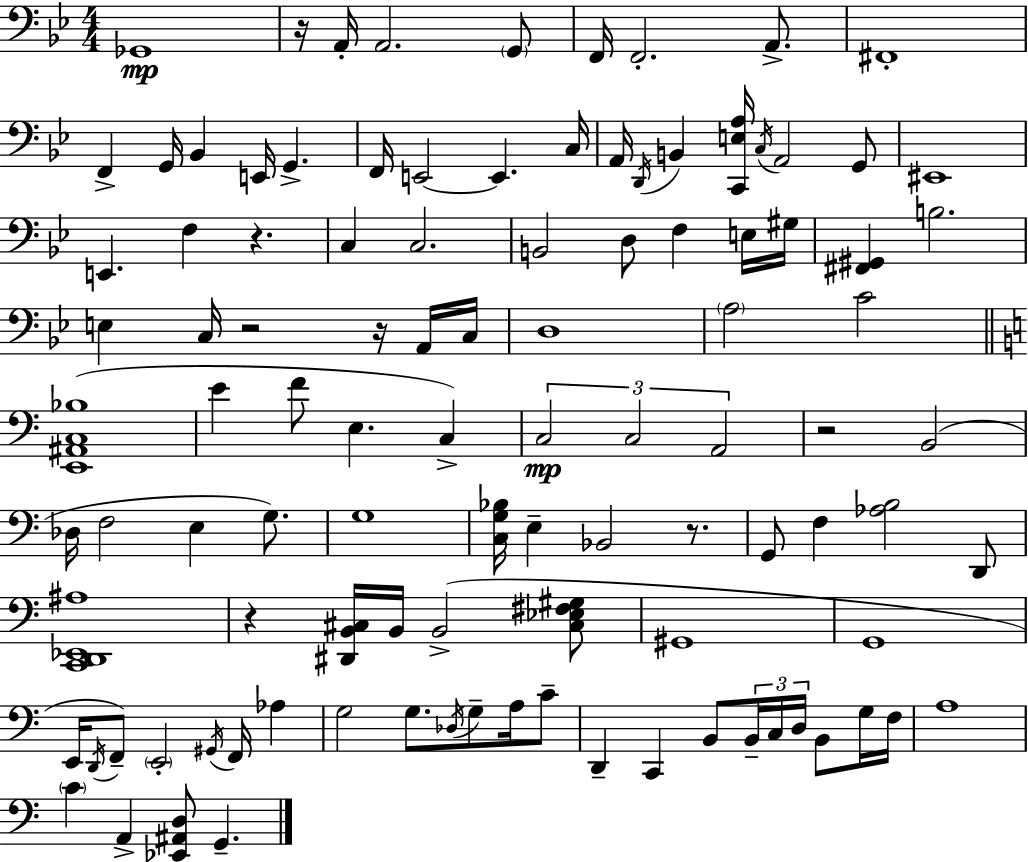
{
  \clef bass
  \numericTimeSignature
  \time 4/4
  \key g \minor
  ges,1\mp | r16 a,16-. a,2. \parenthesize g,8 | f,16 f,2.-. a,8.-> | fis,1-. | \break f,4-> g,16 bes,4 e,16 g,4.-> | f,16 e,2~ e,4. c16 | a,16 \acciaccatura { d,16 } b,4 <c, e a>16 \acciaccatura { c16 } a,2 g,8 | eis,1 | \break e,4. f4 r4. | c4 c2. | b,2 d8 f4 e16 gis16 | <fis, gis,>4 b2. | \break e4 c16 r2 r16 a,16 c16 | d1 | \parenthesize a2 c'2 | \bar "||" \break \key a \minor <e, ais, c bes>1( | e'4 f'8 e4. c4->) | \tuplet 3/2 { c2\mp c2 a,2 } | r2 b,2( | \break des16 f2 e4 g8.) | g1 | <c g bes>16 e4-- bes,2 r8. | g,8 f4 <aes b>2 d,8 | \break <c, d, ees, ais>1 | r4 <dis, b, cis>16 b,16 b,2->( <cis ees fis gis>8 | gis,1 | g,1 | \break e,16 \acciaccatura { d,16 }) f,8-- \parenthesize e,2-. \acciaccatura { gis,16 } f,16 aes4 | g2 g8. \acciaccatura { des16 } g8-- a16 c'8-- | d,4-- c,4 b,8 \tuplet 3/2 { b,16-- c16 d16 } b,8 g16 f16 | a1 | \break \parenthesize c'4 a,4-> <ees, ais, d>8 g,4.-- | \bar "|."
}